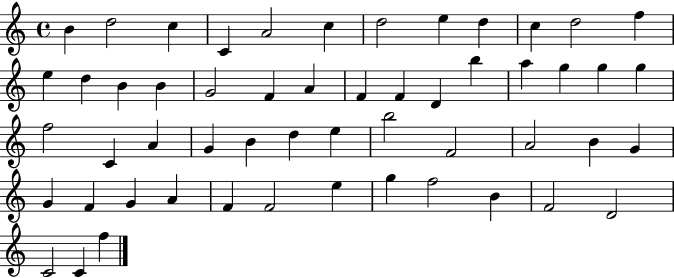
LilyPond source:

{
  \clef treble
  \time 4/4
  \defaultTimeSignature
  \key c \major
  b'4 d''2 c''4 | c'4 a'2 c''4 | d''2 e''4 d''4 | c''4 d''2 f''4 | \break e''4 d''4 b'4 b'4 | g'2 f'4 a'4 | f'4 f'4 d'4 b''4 | a''4 g''4 g''4 g''4 | \break f''2 c'4 a'4 | g'4 b'4 d''4 e''4 | b''2 f'2 | a'2 b'4 g'4 | \break g'4 f'4 g'4 a'4 | f'4 f'2 e''4 | g''4 f''2 b'4 | f'2 d'2 | \break c'2 c'4 f''4 | \bar "|."
}